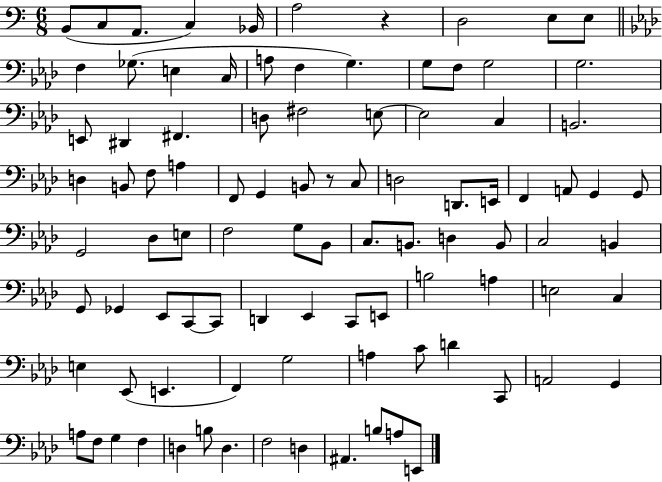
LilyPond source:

{
  \clef bass
  \numericTimeSignature
  \time 6/8
  \key c \major
  b,8( c8 a,8. c4) bes,16 | a2 r4 | d2 e8 e8 | \bar "||" \break \key aes \major f4 ges8.( e4 c16 | a8 f4 g4.) | g8 f8 g2 | g2. | \break e,8 dis,4 fis,4. | d8 fis2 e8~ | e2 c4 | b,2. | \break d4 b,8 f8 a4 | f,8 g,4 b,8 r8 c8 | d2 d,8. e,16 | f,4 a,8 g,4 g,8 | \break g,2 des8 e8 | f2 g8 bes,8 | c8. b,8. d4 b,8 | c2 b,4 | \break g,8 ges,4 ees,8 c,8~ c,8 | d,4 ees,4 c,8 e,8 | b2 a4 | e2 c4 | \break e4 ees,8( e,4. | f,4) g2 | a4 c'8 d'4 c,8 | a,2 g,4 | \break a8 f8 g4 f4 | d4 b8 d4. | f2 d4 | ais,4. b8 a8 e,8 | \break \bar "|."
}